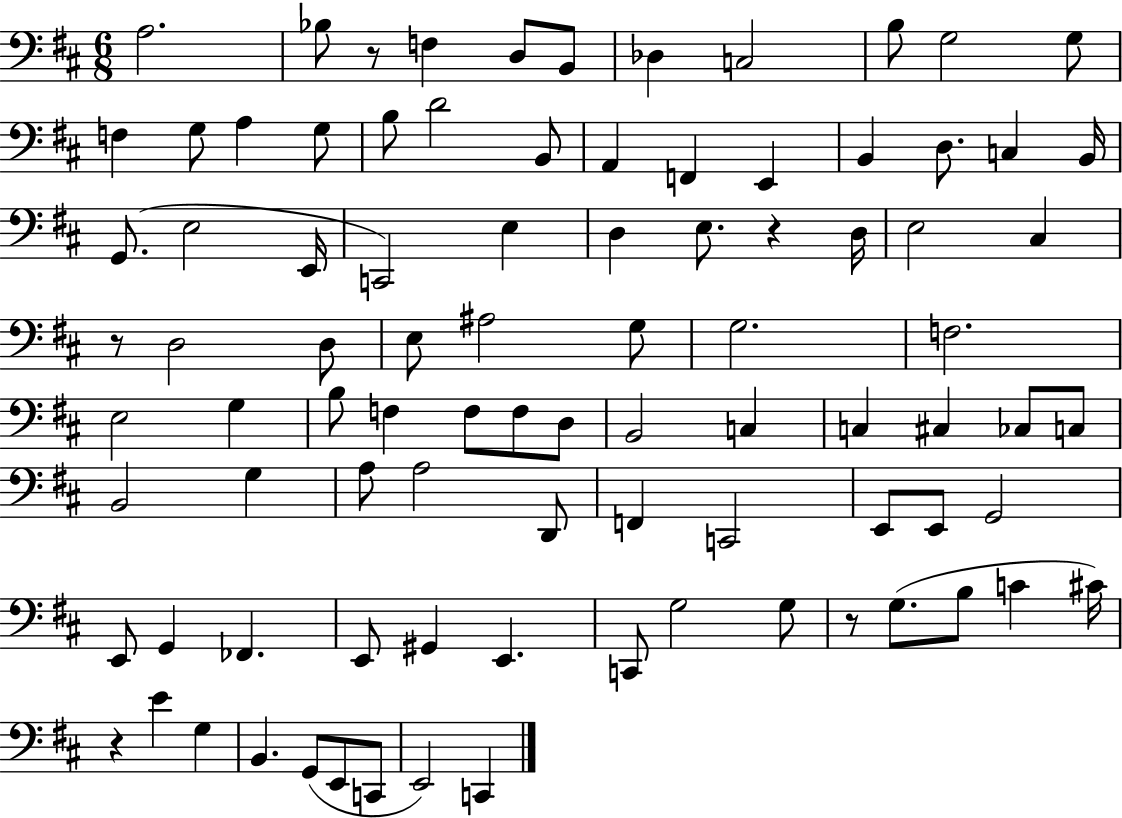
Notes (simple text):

A3/h. Bb3/e R/e F3/q D3/e B2/e Db3/q C3/h B3/e G3/h G3/e F3/q G3/e A3/q G3/e B3/e D4/h B2/e A2/q F2/q E2/q B2/q D3/e. C3/q B2/s G2/e. E3/h E2/s C2/h E3/q D3/q E3/e. R/q D3/s E3/h C#3/q R/e D3/h D3/e E3/e A#3/h G3/e G3/h. F3/h. E3/h G3/q B3/e F3/q F3/e F3/e D3/e B2/h C3/q C3/q C#3/q Cb3/e C3/e B2/h G3/q A3/e A3/h D2/e F2/q C2/h E2/e E2/e G2/h E2/e G2/q Fb2/q. E2/e G#2/q E2/q. C2/e G3/h G3/e R/e G3/e. B3/e C4/q C#4/s R/q E4/q G3/q B2/q. G2/e E2/e C2/e E2/h C2/q